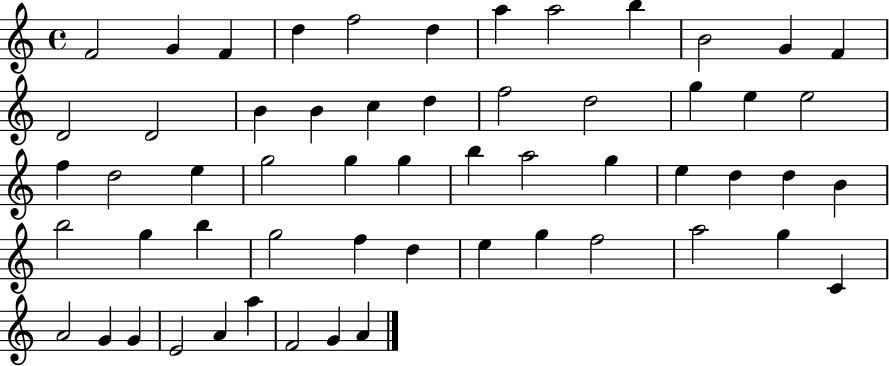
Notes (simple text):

F4/h G4/q F4/q D5/q F5/h D5/q A5/q A5/h B5/q B4/h G4/q F4/q D4/h D4/h B4/q B4/q C5/q D5/q F5/h D5/h G5/q E5/q E5/h F5/q D5/h E5/q G5/h G5/q G5/q B5/q A5/h G5/q E5/q D5/q D5/q B4/q B5/h G5/q B5/q G5/h F5/q D5/q E5/q G5/q F5/h A5/h G5/q C4/q A4/h G4/q G4/q E4/h A4/q A5/q F4/h G4/q A4/q